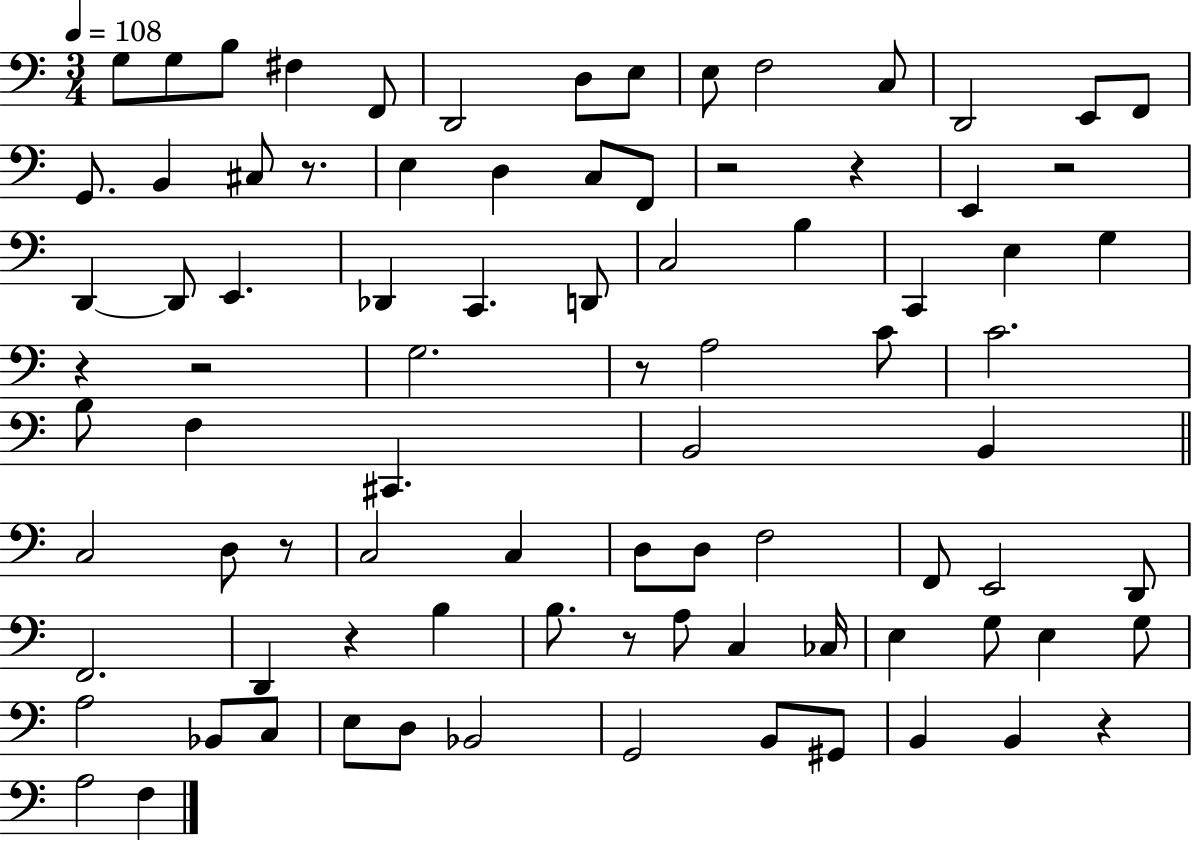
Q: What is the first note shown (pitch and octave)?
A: G3